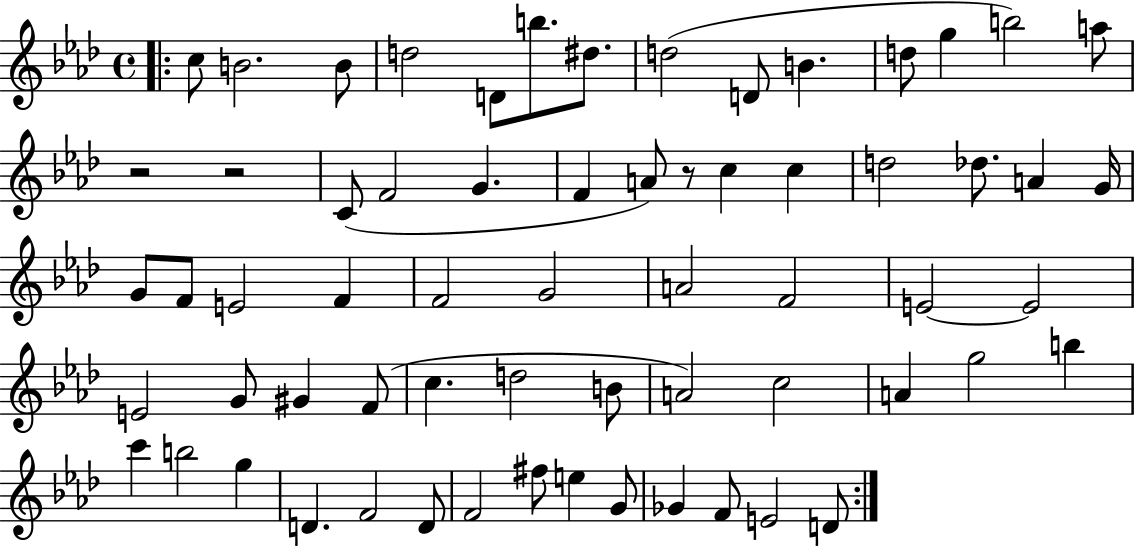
X:1
T:
M:C
L:1/8
K:Ab
|: c =B6 =B | =d4 =D =b3/2 ^d3/2 | (=d4 =D =B3 | =d g2 =b4) =a |
z4 z4 | (C F4 G3 | F2 =A) z c2 c2 | =d4 _d3/2 =A2 G/2 |
G F =E4 F2 | F4 G4 | =A4 F4 | =E4- =E4 |
=E4 G ^G2 (F | c3 =d4 =B | =A4) c4 | =A2 g4 =b2 |
c'2 =b4 g2 | =D3 F4 =D | F4 ^f =e2 G | _G2 F =E4 =D :|